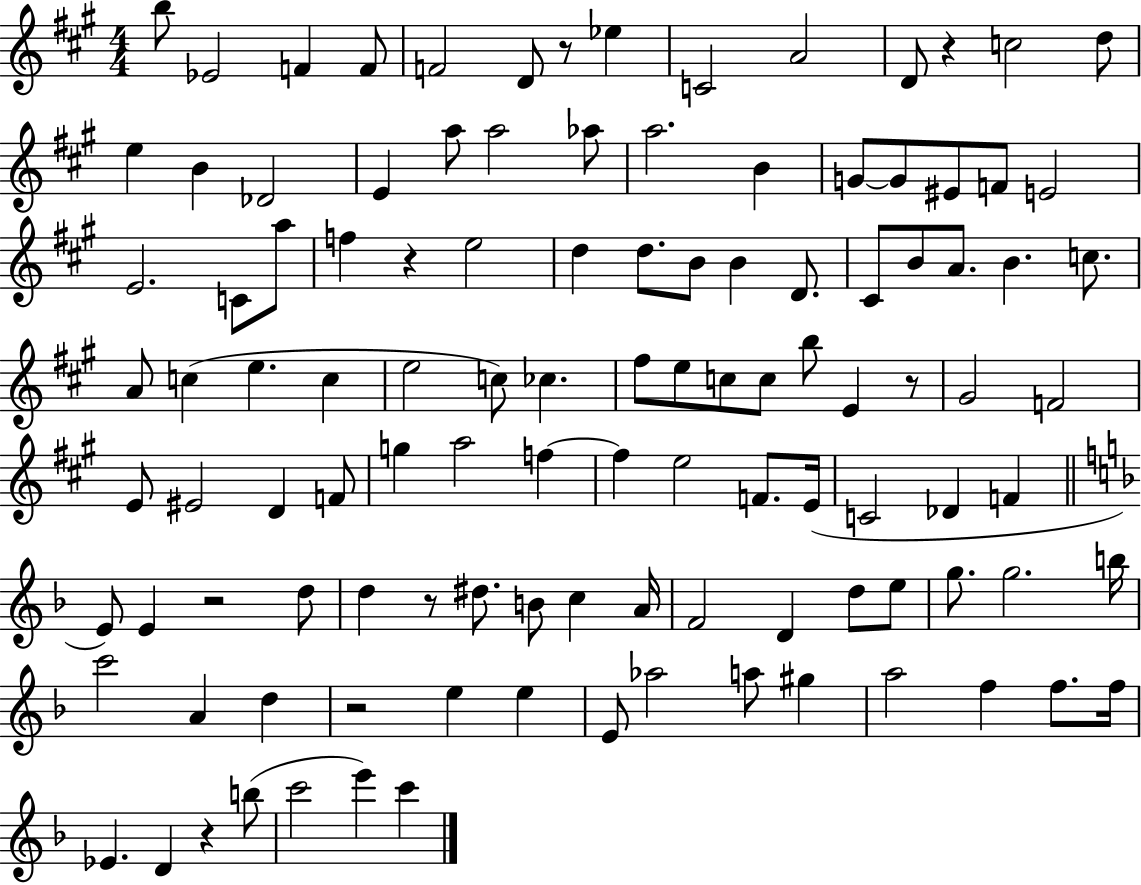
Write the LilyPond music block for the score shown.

{
  \clef treble
  \numericTimeSignature
  \time 4/4
  \key a \major
  b''8 ees'2 f'4 f'8 | f'2 d'8 r8 ees''4 | c'2 a'2 | d'8 r4 c''2 d''8 | \break e''4 b'4 des'2 | e'4 a''8 a''2 aes''8 | a''2. b'4 | g'8~ g'8 eis'8 f'8 e'2 | \break e'2. c'8 a''8 | f''4 r4 e''2 | d''4 d''8. b'8 b'4 d'8. | cis'8 b'8 a'8. b'4. c''8. | \break a'8 c''4( e''4. c''4 | e''2 c''8) ces''4. | fis''8 e''8 c''8 c''8 b''8 e'4 r8 | gis'2 f'2 | \break e'8 eis'2 d'4 f'8 | g''4 a''2 f''4~ | f''4 e''2 f'8. e'16( | c'2 des'4 f'4 | \break \bar "||" \break \key f \major e'8) e'4 r2 d''8 | d''4 r8 dis''8. b'8 c''4 a'16 | f'2 d'4 d''8 e''8 | g''8. g''2. b''16 | \break c'''2 a'4 d''4 | r2 e''4 e''4 | e'8 aes''2 a''8 gis''4 | a''2 f''4 f''8. f''16 | \break ees'4. d'4 r4 b''8( | c'''2 e'''4) c'''4 | \bar "|."
}